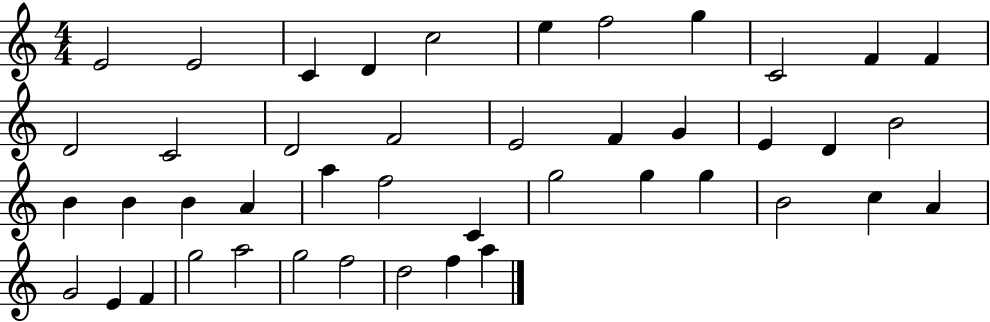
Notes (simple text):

E4/h E4/h C4/q D4/q C5/h E5/q F5/h G5/q C4/h F4/q F4/q D4/h C4/h D4/h F4/h E4/h F4/q G4/q E4/q D4/q B4/h B4/q B4/q B4/q A4/q A5/q F5/h C4/q G5/h G5/q G5/q B4/h C5/q A4/q G4/h E4/q F4/q G5/h A5/h G5/h F5/h D5/h F5/q A5/q